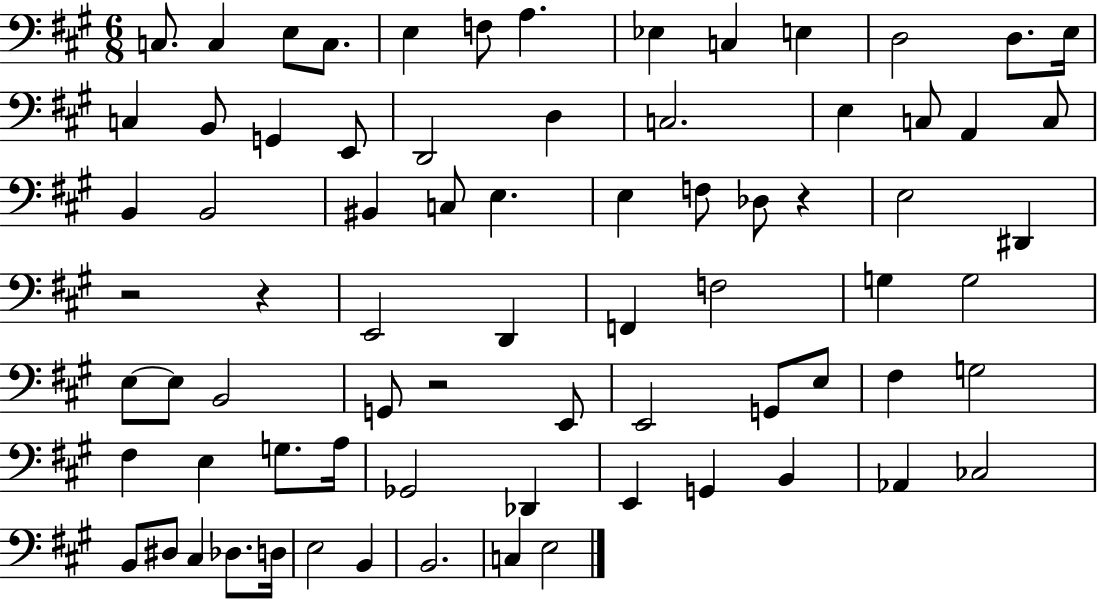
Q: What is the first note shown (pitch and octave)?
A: C3